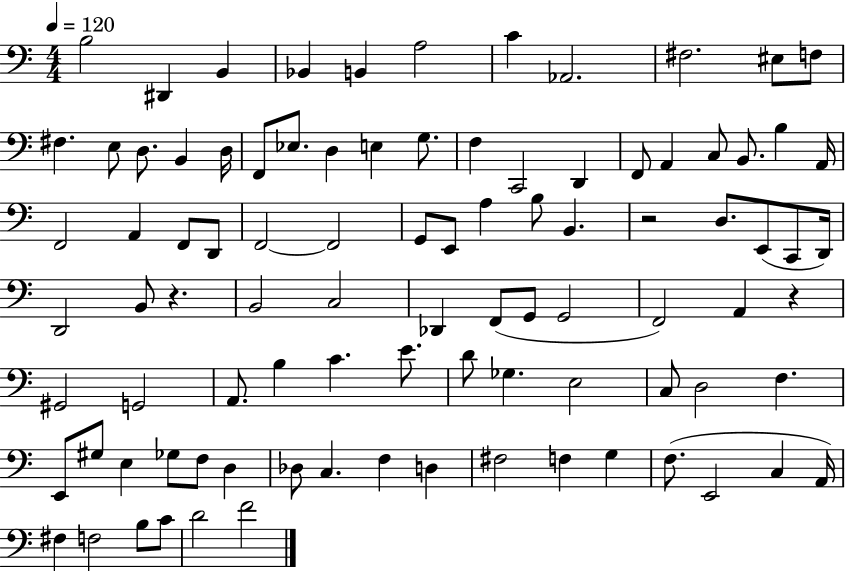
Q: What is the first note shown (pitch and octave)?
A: B3